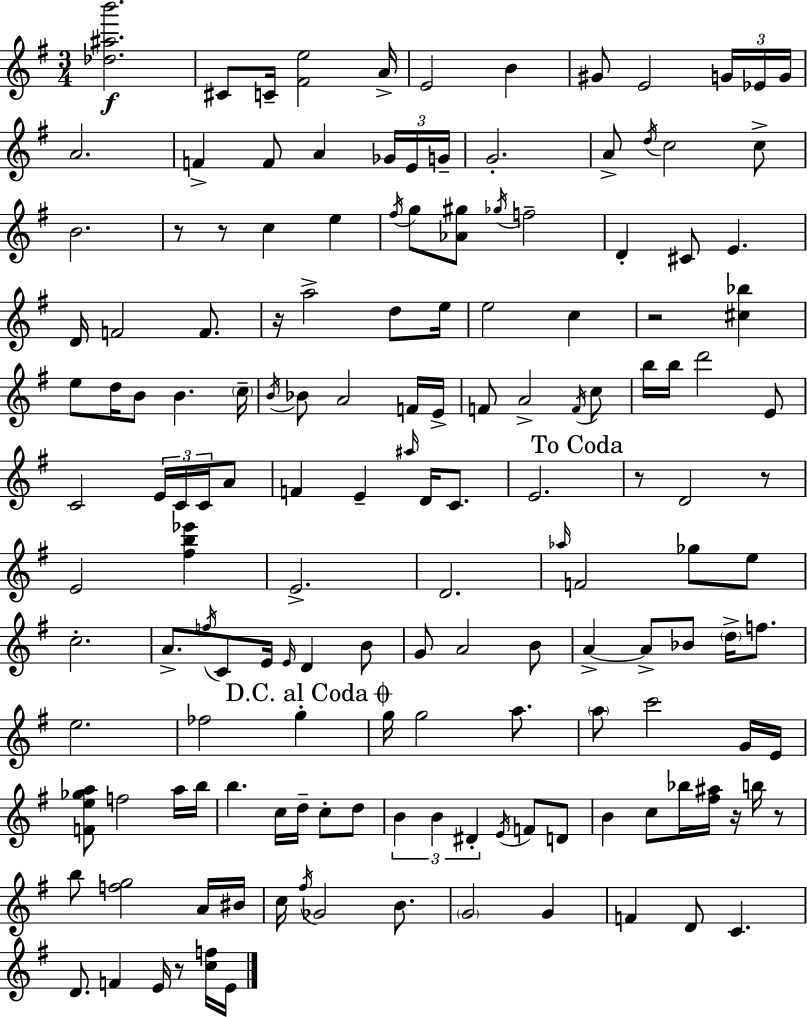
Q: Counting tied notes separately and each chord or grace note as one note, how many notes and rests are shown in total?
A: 155